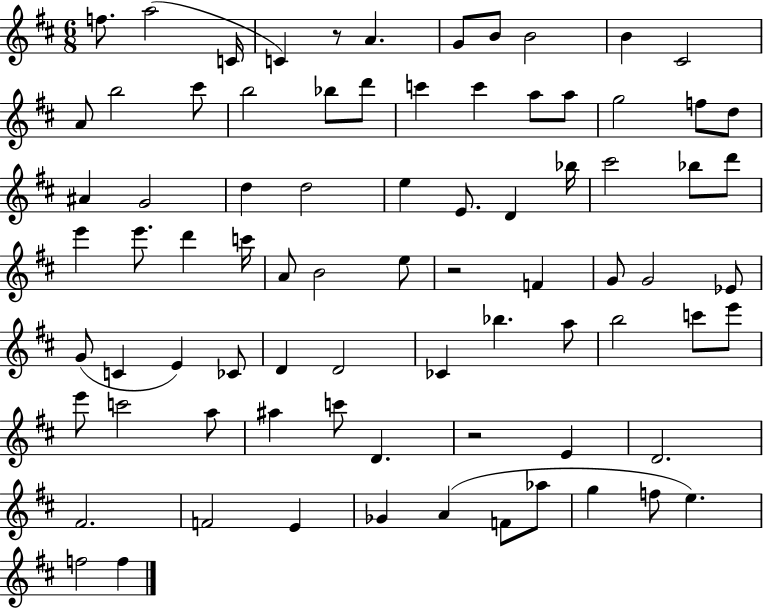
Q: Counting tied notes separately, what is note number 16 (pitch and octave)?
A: D6